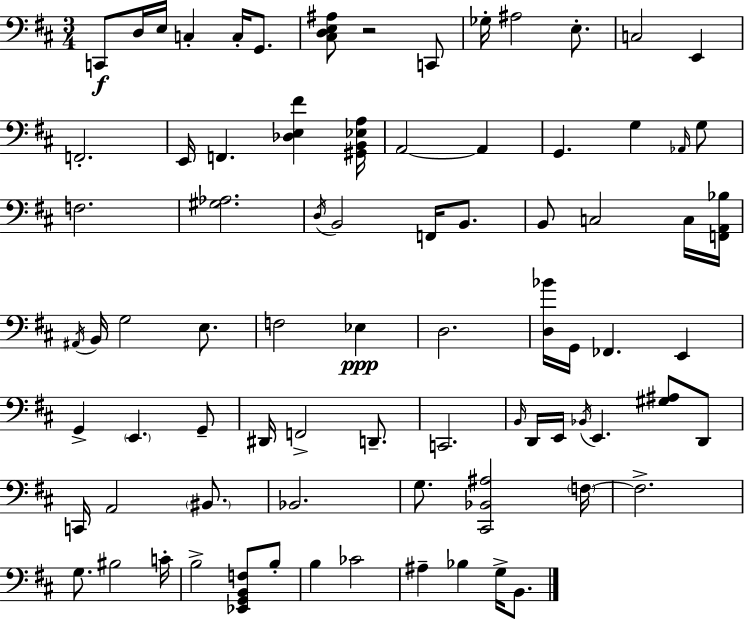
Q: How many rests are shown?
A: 1